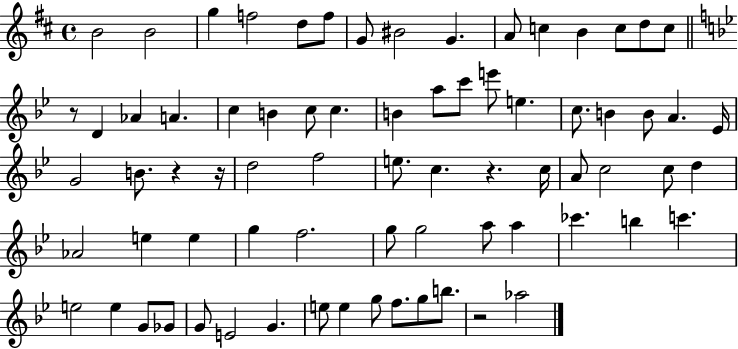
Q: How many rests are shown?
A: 5